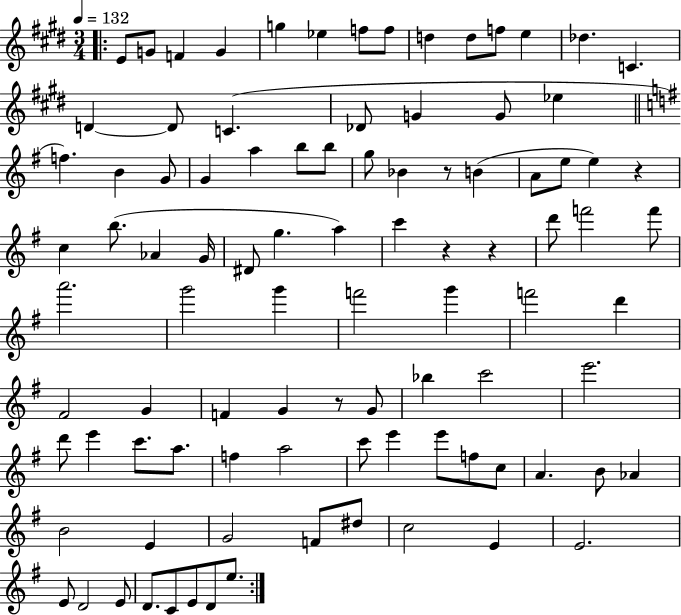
{
  \clef treble
  \numericTimeSignature
  \time 3/4
  \key e \major
  \tempo 4 = 132
  \repeat volta 2 { \bar ".|:" e'8 g'8 f'4 g'4 | g''4 ees''4 f''8 f''8 | d''4 d''8 f''8 e''4 | des''4. c'4. | \break d'4~ d'8 c'4.( | des'8 g'4 g'8 ees''4 | \bar "||" \break \key g \major f''4.) b'4 g'8 | g'4 a''4 b''8 b''8 | g''8 bes'4 r8 b'4( | a'8 e''8 e''4) r4 | \break c''4 b''8.( aes'4 g'16 | dis'8 g''4. a''4) | c'''4 r4 r4 | d'''8 f'''2 f'''8 | \break a'''2. | g'''2 g'''4 | f'''2 g'''4 | f'''2 d'''4 | \break fis'2 g'4 | f'4 g'4 r8 g'8 | bes''4 c'''2 | e'''2. | \break d'''8 e'''4 c'''8. a''8. | f''4 a''2 | c'''8 e'''4 e'''8 f''8 c''8 | a'4. b'8 aes'4 | \break b'2 e'4 | g'2 f'8 dis''8 | c''2 e'4 | e'2. | \break e'8 d'2 e'8 | d'8. c'8 e'8 d'8 e''8. | }
}